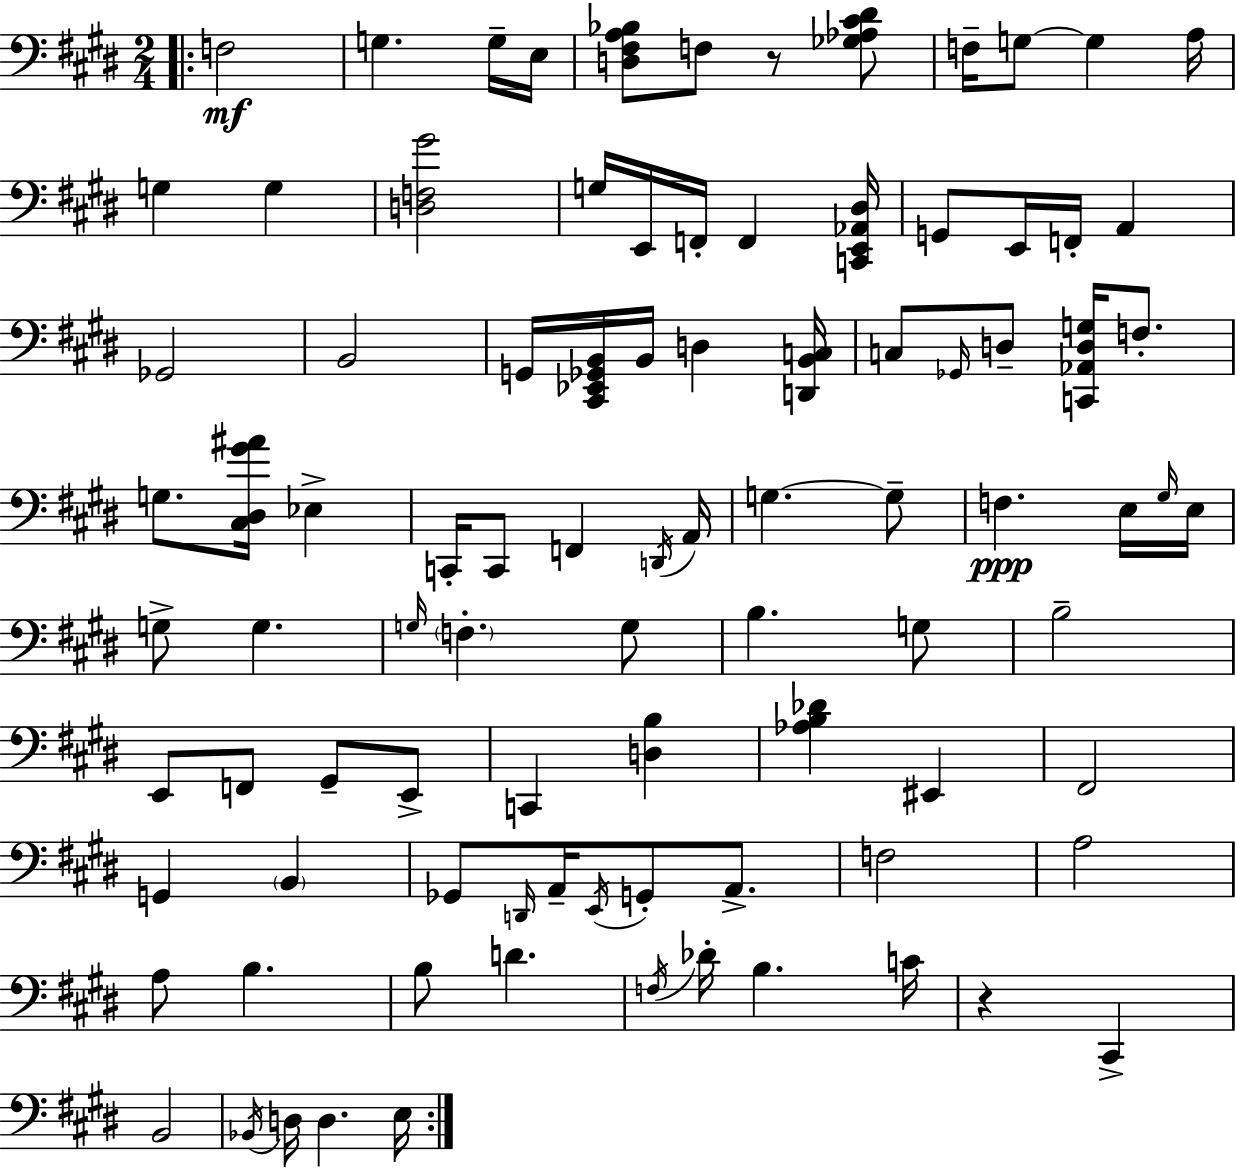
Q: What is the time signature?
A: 2/4